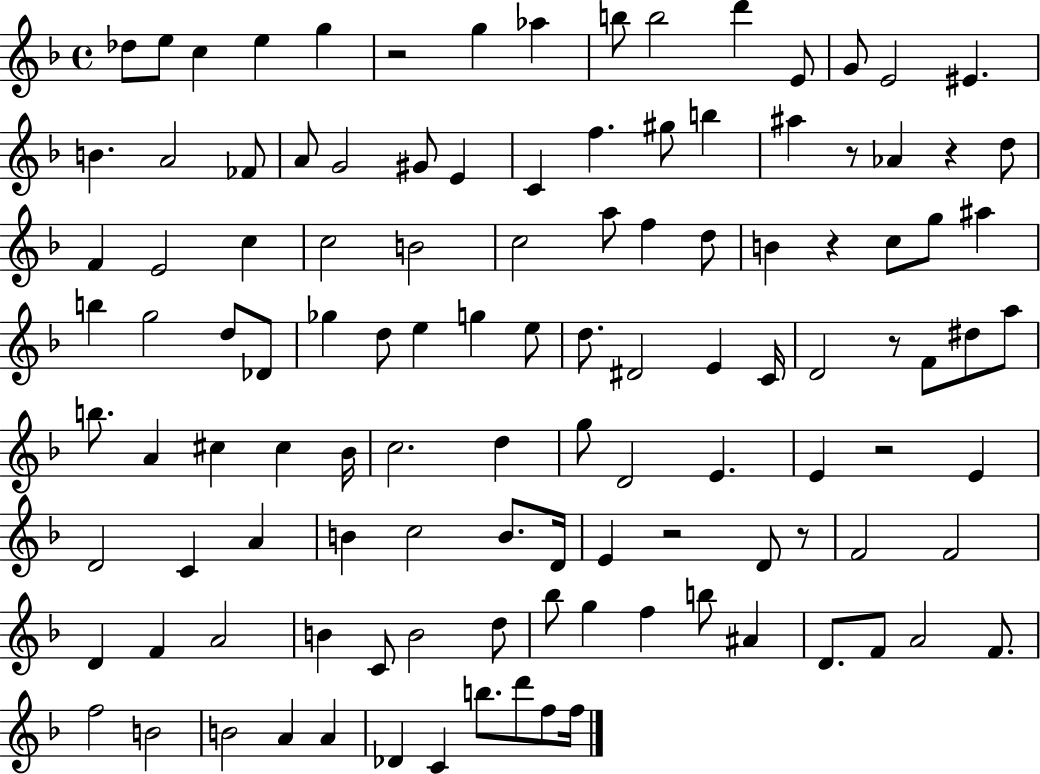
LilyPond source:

{
  \clef treble
  \time 4/4
  \defaultTimeSignature
  \key f \major
  des''8 e''8 c''4 e''4 g''4 | r2 g''4 aes''4 | b''8 b''2 d'''4 e'8 | g'8 e'2 eis'4. | \break b'4. a'2 fes'8 | a'8 g'2 gis'8 e'4 | c'4 f''4. gis''8 b''4 | ais''4 r8 aes'4 r4 d''8 | \break f'4 e'2 c''4 | c''2 b'2 | c''2 a''8 f''4 d''8 | b'4 r4 c''8 g''8 ais''4 | \break b''4 g''2 d''8 des'8 | ges''4 d''8 e''4 g''4 e''8 | d''8. dis'2 e'4 c'16 | d'2 r8 f'8 dis''8 a''8 | \break b''8. a'4 cis''4 cis''4 bes'16 | c''2. d''4 | g''8 d'2 e'4. | e'4 r2 e'4 | \break d'2 c'4 a'4 | b'4 c''2 b'8. d'16 | e'4 r2 d'8 r8 | f'2 f'2 | \break d'4 f'4 a'2 | b'4 c'8 b'2 d''8 | bes''8 g''4 f''4 b''8 ais'4 | d'8. f'8 a'2 f'8. | \break f''2 b'2 | b'2 a'4 a'4 | des'4 c'4 b''8. d'''8 f''8 f''16 | \bar "|."
}